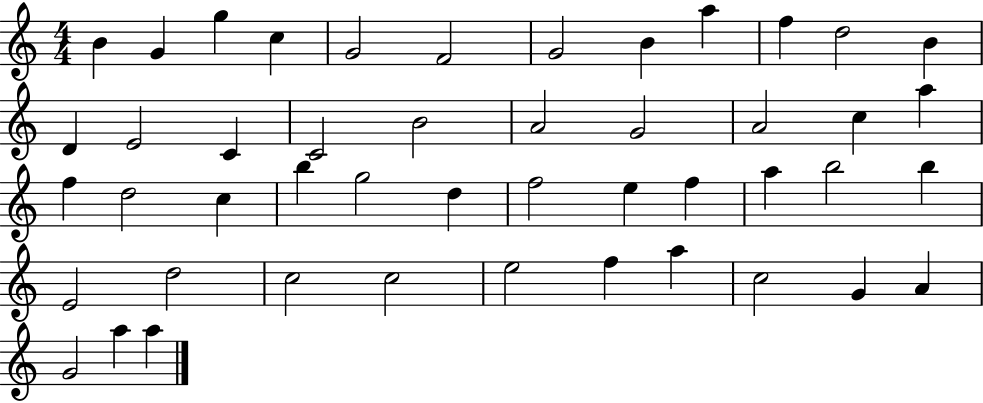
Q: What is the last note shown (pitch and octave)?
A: A5